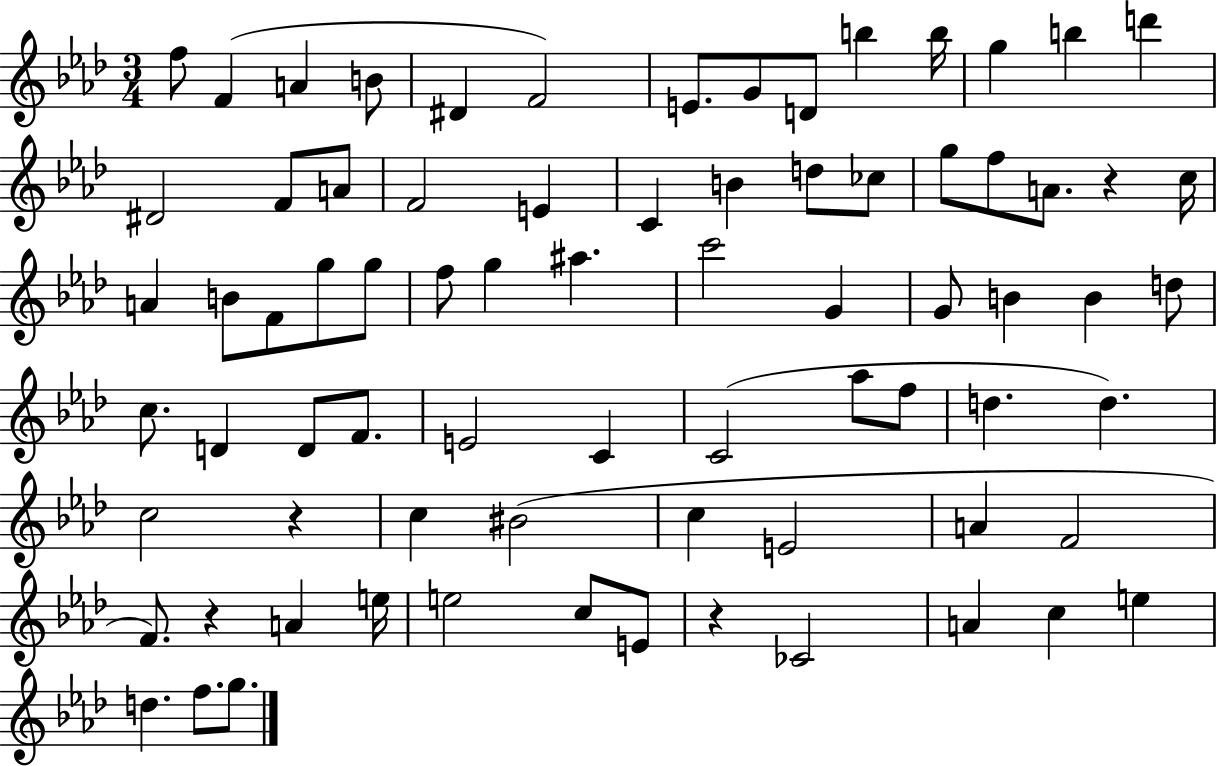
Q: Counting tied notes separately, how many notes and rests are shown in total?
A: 76